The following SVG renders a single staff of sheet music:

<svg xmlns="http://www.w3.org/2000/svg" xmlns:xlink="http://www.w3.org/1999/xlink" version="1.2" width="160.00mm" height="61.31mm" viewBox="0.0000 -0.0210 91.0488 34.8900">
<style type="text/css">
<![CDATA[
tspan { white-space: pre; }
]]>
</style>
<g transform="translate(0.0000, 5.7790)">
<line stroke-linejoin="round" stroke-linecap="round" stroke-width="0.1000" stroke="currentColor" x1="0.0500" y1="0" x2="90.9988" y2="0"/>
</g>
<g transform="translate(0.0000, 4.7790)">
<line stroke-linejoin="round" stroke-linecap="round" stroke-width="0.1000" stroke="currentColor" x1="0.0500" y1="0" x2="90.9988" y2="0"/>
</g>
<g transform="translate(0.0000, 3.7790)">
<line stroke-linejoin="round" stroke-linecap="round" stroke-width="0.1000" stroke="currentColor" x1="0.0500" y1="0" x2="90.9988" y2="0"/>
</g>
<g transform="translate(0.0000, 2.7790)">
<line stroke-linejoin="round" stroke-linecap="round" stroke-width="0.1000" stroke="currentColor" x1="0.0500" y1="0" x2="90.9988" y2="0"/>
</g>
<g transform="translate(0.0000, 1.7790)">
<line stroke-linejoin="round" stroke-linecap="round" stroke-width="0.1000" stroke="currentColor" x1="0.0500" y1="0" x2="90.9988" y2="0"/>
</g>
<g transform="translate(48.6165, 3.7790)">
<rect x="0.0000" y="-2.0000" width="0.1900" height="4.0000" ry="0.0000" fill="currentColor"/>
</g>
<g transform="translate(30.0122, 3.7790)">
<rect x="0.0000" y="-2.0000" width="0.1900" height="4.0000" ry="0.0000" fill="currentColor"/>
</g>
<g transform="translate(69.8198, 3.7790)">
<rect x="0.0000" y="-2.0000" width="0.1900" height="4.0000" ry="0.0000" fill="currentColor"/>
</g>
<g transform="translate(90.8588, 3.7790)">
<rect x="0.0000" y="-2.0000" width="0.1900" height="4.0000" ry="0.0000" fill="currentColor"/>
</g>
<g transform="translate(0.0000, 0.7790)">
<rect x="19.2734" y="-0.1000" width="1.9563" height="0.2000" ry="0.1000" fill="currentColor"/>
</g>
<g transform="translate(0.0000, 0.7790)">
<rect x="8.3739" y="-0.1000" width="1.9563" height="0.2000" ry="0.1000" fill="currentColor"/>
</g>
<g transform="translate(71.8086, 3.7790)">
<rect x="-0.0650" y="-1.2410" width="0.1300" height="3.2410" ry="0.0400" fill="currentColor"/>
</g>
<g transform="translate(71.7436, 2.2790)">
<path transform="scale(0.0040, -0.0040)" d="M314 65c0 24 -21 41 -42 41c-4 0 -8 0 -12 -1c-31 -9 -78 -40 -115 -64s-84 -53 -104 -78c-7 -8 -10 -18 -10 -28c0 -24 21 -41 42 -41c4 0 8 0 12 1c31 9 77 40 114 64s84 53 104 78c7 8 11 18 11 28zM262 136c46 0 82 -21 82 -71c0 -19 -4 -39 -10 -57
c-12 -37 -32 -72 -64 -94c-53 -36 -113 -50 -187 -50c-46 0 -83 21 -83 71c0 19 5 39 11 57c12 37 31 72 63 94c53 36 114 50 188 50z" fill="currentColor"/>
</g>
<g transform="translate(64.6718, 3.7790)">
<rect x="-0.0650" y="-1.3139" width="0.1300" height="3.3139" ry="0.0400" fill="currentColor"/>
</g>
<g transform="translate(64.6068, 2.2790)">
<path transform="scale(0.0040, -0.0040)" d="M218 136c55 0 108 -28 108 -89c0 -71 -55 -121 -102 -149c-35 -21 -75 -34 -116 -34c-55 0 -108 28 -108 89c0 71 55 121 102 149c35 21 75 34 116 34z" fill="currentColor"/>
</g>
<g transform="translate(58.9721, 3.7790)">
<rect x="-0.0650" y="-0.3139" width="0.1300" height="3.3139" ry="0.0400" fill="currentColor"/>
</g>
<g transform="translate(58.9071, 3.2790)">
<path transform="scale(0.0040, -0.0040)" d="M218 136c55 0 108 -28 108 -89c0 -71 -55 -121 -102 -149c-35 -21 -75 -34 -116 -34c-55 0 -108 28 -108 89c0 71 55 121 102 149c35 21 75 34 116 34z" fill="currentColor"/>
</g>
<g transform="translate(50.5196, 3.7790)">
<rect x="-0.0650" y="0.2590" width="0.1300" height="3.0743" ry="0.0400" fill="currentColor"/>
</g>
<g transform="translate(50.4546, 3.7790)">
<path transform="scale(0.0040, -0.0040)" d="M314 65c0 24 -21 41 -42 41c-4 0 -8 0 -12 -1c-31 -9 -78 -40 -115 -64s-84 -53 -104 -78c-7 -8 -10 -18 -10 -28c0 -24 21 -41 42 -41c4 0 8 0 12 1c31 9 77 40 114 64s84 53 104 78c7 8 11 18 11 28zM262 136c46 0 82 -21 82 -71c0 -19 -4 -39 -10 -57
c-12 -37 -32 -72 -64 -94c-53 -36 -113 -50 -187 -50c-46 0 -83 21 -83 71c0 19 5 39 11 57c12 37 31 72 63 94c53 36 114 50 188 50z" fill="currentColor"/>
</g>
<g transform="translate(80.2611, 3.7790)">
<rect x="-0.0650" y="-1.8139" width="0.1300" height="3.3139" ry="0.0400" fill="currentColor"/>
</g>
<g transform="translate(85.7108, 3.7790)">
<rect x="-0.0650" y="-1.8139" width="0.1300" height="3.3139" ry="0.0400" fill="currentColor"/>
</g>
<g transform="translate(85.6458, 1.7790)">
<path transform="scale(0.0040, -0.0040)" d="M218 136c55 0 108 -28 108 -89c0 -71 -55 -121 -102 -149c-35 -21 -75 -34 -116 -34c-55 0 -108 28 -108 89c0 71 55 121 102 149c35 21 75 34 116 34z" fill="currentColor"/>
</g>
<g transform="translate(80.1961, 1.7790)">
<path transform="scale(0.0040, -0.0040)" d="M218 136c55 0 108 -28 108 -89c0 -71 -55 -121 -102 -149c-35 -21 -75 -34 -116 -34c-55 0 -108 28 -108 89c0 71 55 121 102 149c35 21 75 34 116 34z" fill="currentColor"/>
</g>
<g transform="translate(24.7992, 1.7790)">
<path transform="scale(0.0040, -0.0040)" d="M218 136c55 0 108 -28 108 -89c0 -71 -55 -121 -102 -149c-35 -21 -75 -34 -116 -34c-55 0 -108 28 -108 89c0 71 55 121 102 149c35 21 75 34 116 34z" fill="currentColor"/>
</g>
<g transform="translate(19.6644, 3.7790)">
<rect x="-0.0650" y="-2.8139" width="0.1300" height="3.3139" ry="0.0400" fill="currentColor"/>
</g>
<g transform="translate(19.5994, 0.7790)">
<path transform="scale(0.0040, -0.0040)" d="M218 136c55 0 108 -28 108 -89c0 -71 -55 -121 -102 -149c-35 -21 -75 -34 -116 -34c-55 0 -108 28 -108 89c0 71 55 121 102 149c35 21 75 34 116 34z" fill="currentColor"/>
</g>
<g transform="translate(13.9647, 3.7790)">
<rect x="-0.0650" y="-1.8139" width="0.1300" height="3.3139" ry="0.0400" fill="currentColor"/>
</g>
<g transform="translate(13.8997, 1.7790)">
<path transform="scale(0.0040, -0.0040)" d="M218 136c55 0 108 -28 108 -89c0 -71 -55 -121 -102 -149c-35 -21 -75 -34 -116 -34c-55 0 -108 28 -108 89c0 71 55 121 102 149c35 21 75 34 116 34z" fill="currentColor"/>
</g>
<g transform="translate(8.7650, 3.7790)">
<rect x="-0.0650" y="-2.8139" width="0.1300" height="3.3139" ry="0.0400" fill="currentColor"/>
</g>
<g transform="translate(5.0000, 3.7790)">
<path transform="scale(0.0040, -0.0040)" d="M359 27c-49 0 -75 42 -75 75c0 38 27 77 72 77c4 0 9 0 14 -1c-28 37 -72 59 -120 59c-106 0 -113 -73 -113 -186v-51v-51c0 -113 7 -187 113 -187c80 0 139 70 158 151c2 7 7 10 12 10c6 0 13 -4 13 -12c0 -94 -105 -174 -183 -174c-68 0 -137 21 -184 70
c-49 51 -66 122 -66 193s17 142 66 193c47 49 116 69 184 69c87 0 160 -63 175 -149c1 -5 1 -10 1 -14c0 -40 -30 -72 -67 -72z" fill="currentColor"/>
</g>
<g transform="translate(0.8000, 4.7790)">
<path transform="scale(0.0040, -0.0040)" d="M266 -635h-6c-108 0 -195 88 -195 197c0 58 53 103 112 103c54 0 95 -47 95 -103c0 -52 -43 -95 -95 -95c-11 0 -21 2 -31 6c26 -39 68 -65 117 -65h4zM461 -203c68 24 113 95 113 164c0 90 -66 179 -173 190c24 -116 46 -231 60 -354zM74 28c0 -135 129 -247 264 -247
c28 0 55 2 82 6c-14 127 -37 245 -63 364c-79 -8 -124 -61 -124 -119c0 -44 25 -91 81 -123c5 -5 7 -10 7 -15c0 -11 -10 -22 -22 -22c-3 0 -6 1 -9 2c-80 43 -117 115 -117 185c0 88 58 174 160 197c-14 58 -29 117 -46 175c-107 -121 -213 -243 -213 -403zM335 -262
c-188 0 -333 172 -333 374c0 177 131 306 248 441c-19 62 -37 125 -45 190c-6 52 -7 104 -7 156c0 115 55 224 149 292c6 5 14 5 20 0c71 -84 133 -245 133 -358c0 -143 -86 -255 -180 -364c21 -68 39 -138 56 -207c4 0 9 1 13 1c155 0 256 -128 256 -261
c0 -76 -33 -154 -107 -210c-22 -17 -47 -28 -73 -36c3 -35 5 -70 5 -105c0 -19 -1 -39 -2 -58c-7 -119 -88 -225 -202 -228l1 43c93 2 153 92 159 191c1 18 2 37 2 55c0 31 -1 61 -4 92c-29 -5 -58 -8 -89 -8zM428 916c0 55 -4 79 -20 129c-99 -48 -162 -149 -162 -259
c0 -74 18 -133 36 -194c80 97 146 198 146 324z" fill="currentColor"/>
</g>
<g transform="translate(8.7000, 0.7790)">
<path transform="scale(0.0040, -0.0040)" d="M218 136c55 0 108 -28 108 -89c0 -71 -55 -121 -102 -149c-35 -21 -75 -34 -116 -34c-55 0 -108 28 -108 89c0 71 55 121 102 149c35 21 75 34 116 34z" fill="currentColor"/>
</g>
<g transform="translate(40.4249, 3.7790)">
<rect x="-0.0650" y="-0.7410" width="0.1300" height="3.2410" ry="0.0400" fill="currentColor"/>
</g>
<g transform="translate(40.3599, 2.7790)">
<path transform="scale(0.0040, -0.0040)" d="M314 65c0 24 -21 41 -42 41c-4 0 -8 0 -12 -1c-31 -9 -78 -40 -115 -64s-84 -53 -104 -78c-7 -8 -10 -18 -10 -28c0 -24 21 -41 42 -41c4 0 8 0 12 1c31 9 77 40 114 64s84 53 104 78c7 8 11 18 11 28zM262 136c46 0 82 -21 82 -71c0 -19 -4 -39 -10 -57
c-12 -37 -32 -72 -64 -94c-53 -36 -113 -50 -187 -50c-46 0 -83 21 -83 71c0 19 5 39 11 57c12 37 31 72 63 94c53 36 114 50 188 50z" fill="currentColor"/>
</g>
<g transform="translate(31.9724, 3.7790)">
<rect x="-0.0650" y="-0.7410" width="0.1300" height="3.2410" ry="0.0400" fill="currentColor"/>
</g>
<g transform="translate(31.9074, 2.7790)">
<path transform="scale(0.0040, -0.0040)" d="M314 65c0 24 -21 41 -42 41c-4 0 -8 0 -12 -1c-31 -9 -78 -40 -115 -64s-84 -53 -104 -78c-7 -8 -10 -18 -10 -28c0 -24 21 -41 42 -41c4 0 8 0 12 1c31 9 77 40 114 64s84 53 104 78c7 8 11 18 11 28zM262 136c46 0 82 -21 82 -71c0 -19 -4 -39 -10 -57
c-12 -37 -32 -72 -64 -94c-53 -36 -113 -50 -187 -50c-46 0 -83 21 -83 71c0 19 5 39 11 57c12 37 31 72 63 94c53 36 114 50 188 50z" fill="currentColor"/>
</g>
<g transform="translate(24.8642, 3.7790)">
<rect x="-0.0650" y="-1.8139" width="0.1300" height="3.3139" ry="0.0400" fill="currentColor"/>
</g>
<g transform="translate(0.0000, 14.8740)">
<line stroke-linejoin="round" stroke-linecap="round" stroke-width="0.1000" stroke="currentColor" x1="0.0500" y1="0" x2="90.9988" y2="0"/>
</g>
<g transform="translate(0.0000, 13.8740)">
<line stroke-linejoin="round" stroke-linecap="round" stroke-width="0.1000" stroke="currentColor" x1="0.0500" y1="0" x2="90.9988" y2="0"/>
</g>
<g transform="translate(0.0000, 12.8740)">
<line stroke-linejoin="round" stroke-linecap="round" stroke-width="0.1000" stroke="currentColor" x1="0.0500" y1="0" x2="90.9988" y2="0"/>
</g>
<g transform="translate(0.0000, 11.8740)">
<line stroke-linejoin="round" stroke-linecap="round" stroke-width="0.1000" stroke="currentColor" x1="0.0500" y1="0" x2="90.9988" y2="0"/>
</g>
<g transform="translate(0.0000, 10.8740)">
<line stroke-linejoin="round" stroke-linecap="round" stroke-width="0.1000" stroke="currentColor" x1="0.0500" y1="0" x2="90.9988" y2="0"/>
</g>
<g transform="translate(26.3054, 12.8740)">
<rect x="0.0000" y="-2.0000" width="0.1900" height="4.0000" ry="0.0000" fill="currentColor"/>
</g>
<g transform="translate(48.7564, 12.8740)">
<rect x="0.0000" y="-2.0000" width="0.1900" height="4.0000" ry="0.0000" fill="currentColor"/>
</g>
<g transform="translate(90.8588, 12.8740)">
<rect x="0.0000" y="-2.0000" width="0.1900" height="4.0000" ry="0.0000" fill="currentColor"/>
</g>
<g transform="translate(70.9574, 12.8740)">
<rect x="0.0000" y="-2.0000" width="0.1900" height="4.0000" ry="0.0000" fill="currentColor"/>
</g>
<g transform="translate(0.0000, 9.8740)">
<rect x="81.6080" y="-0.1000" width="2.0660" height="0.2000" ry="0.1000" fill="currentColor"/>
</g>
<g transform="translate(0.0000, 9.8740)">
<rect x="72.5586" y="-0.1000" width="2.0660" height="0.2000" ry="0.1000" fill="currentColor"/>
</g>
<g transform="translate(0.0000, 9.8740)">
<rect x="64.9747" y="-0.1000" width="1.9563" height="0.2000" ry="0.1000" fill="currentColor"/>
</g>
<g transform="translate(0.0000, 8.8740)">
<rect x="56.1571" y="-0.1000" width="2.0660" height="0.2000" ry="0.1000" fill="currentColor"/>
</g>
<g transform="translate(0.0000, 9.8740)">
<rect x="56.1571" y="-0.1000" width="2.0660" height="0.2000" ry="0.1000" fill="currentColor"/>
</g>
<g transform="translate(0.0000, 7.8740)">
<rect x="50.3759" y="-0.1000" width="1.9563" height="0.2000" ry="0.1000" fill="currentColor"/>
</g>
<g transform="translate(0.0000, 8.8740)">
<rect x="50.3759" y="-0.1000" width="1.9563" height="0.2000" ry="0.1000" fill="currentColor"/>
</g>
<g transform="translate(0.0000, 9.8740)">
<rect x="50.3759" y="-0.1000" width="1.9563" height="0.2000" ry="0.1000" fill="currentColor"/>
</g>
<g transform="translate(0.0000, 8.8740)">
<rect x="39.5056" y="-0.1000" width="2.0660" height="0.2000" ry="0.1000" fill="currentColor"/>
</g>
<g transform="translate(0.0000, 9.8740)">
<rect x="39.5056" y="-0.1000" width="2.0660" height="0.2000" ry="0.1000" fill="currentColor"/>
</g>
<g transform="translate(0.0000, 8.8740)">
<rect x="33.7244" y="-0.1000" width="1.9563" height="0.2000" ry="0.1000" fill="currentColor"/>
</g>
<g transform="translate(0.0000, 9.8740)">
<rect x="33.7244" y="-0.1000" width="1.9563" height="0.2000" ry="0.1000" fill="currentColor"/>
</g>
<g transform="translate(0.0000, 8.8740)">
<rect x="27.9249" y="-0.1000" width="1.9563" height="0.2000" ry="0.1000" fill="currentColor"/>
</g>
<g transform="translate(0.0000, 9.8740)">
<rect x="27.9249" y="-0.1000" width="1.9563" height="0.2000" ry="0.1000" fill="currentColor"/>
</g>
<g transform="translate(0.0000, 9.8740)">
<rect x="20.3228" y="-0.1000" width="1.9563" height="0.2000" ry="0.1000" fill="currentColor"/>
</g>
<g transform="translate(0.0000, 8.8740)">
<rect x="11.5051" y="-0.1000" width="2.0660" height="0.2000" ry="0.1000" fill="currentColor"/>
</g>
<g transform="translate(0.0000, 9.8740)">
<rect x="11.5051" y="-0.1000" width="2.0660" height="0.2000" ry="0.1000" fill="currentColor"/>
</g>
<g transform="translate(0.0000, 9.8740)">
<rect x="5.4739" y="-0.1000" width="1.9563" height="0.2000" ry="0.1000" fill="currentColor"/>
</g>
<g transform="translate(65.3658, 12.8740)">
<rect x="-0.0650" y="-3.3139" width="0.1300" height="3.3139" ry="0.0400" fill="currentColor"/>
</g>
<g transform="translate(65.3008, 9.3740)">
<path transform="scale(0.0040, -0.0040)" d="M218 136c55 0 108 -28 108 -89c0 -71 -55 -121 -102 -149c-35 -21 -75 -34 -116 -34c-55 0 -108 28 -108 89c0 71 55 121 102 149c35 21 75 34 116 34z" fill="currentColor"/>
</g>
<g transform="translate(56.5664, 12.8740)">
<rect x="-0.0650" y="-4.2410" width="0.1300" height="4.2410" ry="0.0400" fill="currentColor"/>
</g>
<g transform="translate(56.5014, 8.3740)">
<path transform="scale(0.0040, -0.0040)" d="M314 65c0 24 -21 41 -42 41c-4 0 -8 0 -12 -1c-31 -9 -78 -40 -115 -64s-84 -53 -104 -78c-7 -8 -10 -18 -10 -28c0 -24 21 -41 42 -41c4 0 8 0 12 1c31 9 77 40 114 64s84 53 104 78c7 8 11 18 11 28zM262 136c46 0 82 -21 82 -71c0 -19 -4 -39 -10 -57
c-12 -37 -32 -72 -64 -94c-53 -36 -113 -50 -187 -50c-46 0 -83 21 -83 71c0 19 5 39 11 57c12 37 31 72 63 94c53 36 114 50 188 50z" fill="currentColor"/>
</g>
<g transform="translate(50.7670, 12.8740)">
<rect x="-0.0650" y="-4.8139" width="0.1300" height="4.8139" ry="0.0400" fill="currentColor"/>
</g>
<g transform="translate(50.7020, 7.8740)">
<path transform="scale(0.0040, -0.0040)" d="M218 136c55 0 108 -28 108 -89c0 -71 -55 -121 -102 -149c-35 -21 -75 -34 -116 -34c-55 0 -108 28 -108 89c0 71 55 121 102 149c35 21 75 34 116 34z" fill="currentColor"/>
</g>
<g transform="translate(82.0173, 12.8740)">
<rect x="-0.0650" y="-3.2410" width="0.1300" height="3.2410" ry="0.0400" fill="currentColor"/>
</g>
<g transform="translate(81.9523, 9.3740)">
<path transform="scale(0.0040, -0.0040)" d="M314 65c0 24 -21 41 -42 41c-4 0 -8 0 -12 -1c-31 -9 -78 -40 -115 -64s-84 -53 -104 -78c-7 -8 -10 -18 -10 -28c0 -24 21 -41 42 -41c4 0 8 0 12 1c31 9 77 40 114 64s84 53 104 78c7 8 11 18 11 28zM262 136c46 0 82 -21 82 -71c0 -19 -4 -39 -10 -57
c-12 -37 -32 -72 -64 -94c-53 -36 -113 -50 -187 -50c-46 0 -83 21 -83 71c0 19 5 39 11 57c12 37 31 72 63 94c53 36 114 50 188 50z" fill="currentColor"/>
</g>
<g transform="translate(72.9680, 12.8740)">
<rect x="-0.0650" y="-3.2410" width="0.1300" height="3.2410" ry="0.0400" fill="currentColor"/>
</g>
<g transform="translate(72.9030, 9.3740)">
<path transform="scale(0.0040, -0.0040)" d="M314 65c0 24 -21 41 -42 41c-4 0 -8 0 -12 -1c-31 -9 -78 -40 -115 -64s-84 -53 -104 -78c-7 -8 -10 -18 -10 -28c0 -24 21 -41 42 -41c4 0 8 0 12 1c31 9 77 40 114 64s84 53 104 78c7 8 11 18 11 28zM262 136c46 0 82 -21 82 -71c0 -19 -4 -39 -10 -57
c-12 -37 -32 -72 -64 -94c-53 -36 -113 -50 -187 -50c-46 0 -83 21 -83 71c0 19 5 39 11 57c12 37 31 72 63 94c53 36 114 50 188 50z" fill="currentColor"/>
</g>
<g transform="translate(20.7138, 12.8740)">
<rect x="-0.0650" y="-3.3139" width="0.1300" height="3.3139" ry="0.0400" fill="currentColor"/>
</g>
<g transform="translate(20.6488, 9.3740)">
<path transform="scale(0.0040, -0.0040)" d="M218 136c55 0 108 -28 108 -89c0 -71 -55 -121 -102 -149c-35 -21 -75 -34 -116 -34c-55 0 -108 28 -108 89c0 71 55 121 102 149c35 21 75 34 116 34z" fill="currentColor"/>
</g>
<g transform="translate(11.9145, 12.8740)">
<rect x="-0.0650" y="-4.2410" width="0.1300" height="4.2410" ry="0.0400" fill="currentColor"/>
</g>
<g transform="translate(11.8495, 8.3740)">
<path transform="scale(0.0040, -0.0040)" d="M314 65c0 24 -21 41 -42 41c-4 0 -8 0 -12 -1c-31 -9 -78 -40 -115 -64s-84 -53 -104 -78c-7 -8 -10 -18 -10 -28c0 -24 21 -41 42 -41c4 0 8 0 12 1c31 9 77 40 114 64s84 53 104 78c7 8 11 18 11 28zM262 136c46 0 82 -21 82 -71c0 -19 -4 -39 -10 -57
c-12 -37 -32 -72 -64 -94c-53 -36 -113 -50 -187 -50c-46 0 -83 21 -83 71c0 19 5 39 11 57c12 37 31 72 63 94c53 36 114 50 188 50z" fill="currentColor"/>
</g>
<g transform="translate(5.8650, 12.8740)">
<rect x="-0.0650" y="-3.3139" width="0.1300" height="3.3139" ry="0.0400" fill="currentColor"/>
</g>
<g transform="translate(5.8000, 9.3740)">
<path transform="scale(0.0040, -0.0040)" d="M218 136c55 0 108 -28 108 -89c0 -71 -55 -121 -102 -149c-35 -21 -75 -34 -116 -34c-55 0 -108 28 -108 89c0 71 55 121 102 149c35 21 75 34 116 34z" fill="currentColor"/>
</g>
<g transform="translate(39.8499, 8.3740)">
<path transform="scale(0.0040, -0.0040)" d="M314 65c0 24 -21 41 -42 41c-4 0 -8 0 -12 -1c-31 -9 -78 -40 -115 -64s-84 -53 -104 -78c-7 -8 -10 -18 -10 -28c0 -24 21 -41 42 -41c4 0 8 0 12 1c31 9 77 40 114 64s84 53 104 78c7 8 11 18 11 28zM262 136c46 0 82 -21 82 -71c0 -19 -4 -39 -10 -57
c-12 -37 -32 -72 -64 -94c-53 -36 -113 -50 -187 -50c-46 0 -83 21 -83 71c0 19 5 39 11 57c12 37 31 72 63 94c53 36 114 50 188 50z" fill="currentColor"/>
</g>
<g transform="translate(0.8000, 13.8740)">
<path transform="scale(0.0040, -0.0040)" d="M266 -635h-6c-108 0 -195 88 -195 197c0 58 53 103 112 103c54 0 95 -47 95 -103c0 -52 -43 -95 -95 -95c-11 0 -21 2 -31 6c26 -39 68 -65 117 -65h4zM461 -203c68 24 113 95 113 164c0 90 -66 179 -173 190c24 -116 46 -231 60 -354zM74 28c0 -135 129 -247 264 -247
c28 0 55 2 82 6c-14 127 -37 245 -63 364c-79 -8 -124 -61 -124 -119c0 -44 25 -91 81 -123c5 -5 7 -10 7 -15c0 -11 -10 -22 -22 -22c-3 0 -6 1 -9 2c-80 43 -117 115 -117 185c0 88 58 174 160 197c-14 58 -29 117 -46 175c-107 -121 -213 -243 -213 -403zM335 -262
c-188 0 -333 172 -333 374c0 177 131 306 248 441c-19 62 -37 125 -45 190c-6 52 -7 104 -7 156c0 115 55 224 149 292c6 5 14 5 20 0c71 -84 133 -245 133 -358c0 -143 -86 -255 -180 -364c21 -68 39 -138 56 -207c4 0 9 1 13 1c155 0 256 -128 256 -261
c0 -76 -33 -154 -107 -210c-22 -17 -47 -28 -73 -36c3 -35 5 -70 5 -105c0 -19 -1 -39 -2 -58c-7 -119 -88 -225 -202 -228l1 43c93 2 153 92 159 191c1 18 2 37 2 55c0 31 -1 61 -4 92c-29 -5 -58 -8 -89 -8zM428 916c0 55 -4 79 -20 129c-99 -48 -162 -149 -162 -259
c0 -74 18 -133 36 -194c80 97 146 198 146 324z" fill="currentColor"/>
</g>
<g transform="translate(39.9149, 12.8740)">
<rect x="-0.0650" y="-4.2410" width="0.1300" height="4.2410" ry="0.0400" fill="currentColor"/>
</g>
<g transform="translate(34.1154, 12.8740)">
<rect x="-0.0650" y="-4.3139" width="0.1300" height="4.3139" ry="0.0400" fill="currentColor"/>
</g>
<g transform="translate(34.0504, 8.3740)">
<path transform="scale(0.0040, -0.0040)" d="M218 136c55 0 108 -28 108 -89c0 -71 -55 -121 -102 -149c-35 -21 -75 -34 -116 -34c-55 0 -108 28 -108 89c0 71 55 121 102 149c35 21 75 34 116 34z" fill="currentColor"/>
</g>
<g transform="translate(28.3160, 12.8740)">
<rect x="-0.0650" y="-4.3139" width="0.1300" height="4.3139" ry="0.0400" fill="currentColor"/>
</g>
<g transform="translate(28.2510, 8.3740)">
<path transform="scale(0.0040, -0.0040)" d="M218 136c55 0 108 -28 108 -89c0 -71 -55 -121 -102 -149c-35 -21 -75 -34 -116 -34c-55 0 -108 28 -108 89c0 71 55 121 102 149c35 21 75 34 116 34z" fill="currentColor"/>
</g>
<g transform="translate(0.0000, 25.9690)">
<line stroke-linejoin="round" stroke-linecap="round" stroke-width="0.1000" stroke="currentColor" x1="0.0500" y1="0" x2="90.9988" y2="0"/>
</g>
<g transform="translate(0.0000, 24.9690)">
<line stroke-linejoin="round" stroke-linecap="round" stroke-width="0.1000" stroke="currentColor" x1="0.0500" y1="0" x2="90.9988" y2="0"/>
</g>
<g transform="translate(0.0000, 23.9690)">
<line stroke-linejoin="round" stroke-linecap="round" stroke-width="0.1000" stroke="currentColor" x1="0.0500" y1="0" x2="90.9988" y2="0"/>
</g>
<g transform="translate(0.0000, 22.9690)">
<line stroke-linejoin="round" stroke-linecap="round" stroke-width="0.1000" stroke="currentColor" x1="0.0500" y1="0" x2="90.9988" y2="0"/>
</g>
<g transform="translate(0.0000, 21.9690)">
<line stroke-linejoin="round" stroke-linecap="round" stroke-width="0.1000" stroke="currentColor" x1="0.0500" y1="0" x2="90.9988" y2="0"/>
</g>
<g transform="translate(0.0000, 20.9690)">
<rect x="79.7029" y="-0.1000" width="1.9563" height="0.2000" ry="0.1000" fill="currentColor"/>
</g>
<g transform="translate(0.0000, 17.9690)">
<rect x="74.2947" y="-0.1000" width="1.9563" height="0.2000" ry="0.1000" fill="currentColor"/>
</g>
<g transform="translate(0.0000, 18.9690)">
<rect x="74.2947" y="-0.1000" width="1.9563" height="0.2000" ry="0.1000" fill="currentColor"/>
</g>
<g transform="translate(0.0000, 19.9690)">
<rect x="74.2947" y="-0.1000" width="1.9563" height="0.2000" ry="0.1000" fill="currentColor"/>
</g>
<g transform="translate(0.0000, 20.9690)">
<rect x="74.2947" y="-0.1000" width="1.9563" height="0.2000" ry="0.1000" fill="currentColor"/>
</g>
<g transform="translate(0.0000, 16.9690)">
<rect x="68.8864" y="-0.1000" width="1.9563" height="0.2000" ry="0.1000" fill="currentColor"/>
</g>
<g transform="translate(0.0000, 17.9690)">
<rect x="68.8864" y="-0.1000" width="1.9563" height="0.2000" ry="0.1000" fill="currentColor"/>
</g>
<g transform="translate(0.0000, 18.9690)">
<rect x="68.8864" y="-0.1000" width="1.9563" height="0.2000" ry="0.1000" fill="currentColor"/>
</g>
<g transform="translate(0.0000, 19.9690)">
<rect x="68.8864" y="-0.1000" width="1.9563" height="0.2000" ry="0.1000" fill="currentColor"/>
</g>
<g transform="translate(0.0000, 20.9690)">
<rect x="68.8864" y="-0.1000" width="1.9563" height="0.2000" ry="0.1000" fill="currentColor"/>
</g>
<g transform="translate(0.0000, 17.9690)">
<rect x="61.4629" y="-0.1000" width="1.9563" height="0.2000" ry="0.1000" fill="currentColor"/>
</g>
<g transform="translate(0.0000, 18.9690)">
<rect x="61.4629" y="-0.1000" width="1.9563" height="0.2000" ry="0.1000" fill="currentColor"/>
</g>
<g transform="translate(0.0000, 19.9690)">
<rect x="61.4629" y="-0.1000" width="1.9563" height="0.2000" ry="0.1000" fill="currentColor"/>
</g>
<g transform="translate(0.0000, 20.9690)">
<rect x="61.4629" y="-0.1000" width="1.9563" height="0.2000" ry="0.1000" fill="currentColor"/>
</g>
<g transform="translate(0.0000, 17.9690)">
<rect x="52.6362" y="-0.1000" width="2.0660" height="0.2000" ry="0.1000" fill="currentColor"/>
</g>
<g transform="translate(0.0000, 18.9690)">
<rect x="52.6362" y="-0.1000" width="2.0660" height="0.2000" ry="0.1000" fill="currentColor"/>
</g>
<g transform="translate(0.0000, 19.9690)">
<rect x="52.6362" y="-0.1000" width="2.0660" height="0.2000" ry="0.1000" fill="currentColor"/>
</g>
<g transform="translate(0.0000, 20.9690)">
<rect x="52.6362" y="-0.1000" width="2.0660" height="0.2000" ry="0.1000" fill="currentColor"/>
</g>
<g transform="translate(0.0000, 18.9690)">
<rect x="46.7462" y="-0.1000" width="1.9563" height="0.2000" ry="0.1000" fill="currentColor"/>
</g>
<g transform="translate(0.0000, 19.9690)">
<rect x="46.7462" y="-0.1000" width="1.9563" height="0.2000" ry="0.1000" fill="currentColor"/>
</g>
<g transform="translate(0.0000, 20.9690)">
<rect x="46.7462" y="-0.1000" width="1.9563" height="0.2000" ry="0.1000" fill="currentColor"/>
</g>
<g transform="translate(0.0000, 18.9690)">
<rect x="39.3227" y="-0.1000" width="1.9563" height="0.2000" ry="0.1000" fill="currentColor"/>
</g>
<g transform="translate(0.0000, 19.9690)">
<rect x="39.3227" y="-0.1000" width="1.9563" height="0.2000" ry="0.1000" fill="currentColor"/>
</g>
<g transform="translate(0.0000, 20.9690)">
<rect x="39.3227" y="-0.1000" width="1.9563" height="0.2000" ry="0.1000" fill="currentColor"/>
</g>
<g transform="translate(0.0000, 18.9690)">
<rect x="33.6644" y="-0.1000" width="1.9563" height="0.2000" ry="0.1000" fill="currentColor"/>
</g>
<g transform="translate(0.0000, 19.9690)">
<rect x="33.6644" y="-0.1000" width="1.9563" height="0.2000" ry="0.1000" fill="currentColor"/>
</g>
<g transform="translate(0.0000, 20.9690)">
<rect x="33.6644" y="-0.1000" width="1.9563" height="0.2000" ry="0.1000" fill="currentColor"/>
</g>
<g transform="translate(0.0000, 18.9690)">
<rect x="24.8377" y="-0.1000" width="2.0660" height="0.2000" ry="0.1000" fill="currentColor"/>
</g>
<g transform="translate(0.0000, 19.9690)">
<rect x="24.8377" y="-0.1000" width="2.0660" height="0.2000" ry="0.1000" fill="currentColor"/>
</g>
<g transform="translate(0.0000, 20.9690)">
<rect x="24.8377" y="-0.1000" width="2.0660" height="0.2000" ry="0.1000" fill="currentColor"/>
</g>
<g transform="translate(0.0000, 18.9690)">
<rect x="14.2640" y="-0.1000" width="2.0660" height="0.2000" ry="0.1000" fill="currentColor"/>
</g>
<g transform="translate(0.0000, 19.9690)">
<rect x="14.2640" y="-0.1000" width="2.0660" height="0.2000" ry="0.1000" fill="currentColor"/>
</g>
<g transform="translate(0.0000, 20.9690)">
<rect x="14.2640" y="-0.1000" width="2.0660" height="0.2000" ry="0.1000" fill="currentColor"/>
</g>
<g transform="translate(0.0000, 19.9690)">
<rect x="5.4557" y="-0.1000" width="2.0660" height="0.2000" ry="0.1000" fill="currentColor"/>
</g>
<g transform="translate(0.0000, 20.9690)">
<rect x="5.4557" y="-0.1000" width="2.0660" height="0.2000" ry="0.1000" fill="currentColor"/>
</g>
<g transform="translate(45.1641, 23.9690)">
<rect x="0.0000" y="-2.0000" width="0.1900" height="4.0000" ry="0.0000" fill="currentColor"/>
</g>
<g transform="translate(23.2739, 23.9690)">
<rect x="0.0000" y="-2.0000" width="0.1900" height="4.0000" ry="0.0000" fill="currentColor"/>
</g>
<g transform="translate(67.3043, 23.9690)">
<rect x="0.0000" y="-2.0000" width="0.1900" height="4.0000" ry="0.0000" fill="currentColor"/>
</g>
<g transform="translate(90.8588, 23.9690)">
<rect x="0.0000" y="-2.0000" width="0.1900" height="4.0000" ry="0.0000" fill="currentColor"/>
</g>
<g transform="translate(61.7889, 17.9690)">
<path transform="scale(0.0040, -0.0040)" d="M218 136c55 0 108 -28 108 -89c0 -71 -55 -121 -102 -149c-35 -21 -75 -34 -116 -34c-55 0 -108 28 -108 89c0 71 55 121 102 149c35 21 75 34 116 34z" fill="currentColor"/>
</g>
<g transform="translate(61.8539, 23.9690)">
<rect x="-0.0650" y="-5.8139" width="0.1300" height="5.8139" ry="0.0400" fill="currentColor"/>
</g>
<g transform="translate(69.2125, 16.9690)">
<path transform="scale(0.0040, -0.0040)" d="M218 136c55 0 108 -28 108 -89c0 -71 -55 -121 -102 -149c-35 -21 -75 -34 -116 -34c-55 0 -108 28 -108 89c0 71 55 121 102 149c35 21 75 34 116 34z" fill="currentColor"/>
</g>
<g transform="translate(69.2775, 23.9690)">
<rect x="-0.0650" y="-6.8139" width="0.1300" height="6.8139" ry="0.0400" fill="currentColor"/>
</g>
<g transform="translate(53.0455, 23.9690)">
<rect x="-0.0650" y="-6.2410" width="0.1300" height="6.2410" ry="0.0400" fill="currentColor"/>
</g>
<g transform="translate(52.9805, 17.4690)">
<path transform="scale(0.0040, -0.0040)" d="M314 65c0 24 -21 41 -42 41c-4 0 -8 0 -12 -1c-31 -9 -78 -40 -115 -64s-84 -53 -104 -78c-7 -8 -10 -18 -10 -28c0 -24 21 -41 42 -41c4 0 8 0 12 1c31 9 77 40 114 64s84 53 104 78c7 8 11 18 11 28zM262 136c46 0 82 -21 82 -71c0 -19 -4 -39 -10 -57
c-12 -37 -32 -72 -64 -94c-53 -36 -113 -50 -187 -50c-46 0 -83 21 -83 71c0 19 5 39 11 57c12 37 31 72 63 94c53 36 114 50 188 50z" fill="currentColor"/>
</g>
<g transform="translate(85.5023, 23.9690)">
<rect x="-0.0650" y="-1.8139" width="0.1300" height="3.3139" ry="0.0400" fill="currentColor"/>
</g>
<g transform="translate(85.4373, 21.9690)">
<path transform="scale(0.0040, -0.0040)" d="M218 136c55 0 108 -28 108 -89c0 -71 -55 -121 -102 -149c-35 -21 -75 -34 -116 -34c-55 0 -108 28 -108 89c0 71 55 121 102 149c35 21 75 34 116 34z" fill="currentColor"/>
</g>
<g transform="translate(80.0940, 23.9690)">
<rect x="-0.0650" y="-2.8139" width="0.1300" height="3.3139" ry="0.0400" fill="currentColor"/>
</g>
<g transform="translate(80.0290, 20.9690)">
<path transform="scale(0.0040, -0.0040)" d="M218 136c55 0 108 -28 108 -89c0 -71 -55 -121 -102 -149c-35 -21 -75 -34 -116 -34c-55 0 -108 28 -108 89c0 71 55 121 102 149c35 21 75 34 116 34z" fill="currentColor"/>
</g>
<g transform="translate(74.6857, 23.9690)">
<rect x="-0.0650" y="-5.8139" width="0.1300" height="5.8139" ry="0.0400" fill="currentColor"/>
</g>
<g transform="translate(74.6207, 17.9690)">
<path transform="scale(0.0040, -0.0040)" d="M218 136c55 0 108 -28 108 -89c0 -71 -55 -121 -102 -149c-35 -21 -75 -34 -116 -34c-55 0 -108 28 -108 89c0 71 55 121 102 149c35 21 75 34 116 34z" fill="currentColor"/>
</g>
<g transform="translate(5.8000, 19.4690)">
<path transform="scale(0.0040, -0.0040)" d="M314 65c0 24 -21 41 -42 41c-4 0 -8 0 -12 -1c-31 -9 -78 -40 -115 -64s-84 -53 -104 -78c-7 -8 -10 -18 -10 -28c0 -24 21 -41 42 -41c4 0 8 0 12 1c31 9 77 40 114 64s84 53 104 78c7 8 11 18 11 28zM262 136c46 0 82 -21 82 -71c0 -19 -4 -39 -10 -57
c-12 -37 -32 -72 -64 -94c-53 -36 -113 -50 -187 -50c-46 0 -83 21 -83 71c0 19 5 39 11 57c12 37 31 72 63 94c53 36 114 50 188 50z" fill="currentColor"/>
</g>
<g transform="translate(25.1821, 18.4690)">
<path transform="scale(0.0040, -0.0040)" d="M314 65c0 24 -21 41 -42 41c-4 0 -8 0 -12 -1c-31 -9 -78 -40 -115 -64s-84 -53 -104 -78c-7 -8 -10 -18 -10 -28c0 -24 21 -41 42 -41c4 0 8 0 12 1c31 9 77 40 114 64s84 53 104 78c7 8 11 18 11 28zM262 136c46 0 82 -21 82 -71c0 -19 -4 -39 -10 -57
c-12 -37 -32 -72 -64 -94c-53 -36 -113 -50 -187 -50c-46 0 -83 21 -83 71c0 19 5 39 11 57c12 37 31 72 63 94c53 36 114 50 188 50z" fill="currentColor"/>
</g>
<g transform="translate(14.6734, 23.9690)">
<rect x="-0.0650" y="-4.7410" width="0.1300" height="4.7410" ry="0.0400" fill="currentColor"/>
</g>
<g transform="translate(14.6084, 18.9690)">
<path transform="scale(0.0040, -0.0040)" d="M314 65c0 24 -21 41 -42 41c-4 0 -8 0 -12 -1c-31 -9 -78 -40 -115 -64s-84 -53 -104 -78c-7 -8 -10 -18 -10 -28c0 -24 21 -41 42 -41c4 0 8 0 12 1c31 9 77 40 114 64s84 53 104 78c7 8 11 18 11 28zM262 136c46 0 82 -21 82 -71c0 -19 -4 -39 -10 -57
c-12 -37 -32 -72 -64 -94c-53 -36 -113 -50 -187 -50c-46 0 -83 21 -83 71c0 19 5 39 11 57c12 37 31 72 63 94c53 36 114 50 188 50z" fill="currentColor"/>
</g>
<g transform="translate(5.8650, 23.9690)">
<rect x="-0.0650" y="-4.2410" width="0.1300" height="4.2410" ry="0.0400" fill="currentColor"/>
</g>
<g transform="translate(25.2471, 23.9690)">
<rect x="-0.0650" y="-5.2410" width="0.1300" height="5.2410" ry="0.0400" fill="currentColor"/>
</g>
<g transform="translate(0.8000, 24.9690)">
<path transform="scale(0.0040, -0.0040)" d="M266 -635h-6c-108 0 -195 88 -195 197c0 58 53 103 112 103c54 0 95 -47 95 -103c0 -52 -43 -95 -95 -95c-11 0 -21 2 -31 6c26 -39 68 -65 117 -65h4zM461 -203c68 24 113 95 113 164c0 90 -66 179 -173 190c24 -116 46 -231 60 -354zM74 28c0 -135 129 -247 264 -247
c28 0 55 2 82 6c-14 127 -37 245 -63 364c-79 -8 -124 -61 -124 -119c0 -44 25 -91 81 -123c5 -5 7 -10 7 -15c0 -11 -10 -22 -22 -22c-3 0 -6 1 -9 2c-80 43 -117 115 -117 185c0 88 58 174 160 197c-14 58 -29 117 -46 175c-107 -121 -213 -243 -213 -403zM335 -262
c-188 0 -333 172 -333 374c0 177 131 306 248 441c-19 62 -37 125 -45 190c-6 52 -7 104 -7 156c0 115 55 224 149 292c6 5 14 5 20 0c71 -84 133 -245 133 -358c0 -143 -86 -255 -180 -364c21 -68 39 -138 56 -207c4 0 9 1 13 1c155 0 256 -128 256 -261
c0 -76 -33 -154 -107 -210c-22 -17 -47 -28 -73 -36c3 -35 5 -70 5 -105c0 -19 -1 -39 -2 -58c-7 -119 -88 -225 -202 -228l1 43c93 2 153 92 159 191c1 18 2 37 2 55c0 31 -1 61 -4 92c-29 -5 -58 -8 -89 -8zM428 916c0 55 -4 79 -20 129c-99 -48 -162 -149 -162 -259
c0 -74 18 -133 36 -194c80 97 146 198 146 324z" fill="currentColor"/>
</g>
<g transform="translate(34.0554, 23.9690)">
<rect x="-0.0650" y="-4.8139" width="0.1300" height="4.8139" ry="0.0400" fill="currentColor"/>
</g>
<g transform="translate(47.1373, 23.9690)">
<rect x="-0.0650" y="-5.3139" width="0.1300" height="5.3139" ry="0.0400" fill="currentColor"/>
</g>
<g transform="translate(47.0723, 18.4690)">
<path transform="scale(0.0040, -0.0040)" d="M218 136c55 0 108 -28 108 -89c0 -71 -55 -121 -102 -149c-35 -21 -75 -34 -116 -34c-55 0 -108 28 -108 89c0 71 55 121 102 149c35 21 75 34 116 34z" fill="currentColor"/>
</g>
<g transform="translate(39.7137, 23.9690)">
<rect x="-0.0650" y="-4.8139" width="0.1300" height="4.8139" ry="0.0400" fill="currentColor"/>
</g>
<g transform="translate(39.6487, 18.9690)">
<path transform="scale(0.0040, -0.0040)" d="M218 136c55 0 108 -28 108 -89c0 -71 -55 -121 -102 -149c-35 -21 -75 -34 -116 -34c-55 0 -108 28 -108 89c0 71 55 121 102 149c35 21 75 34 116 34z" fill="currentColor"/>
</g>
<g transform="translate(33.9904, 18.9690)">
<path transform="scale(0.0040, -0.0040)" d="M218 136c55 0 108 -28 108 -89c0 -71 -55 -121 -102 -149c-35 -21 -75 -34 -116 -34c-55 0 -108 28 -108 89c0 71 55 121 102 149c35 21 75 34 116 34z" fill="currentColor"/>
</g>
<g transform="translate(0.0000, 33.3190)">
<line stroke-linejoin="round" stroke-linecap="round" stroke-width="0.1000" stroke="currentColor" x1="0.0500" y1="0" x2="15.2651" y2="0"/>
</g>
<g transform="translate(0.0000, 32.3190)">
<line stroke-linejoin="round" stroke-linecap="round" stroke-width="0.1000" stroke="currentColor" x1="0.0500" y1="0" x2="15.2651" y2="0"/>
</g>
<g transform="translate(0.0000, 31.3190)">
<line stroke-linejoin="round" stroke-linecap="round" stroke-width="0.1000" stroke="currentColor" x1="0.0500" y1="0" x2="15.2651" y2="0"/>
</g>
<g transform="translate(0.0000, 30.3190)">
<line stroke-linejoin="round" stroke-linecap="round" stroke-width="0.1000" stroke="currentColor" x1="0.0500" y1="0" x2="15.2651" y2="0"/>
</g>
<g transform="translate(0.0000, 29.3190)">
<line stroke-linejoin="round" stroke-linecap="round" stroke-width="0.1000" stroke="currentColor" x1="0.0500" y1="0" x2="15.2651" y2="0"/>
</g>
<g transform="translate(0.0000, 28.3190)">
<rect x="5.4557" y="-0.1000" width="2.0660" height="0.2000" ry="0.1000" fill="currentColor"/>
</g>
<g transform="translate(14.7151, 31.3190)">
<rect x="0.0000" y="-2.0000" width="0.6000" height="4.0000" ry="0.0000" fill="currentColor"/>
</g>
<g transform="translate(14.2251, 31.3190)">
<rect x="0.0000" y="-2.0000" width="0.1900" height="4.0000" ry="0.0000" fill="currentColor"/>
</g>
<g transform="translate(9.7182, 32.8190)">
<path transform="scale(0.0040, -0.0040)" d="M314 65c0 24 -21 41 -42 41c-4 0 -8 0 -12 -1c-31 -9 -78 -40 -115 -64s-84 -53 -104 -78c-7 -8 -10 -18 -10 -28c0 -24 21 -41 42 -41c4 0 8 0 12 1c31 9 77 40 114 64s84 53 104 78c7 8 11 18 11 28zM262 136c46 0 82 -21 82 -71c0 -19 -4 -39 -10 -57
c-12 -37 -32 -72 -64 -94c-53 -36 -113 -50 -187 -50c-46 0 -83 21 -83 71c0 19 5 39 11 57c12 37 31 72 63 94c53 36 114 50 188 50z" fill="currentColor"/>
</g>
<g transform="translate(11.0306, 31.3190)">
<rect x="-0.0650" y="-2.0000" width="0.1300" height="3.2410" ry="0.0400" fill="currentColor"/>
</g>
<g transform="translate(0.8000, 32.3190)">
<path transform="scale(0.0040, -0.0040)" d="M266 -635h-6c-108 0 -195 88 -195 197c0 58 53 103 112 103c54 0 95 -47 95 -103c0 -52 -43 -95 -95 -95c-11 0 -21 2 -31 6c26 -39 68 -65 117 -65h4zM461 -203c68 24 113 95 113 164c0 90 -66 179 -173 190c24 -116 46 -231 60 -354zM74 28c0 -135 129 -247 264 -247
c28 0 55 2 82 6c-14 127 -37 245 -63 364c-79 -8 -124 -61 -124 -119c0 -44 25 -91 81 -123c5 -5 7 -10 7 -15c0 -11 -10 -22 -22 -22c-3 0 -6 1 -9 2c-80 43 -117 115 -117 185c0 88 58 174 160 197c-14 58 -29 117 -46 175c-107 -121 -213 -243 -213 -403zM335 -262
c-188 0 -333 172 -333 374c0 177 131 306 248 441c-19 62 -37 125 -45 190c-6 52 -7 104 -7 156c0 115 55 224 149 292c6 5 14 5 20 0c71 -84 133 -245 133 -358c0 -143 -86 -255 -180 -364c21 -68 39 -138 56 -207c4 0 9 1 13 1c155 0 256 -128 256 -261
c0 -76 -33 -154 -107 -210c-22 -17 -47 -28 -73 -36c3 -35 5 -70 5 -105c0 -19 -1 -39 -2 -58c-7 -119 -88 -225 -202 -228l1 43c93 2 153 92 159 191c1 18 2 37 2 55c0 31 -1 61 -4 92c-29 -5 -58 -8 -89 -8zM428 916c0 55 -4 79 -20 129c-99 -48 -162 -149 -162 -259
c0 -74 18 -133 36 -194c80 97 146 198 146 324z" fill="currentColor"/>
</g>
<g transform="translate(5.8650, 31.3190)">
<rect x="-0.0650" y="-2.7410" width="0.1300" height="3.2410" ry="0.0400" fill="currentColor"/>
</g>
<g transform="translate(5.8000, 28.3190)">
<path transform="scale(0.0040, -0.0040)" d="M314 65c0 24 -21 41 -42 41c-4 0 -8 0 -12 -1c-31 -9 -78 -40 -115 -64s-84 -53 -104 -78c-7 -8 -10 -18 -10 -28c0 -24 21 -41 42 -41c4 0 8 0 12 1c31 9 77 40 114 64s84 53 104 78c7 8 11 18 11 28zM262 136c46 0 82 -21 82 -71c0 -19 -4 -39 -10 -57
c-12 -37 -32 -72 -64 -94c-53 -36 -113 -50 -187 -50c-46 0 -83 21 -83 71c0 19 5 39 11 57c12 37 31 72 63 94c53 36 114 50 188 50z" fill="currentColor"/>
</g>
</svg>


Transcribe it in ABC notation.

X:1
T:
M:C
L:1/8
K:C
a2 f2 a2 f2 | d4 d4 | B4 c2 e2 | e4 f2 f2 |
b2 d'4 b2 | d'2 d'2 d'4 | e'2 d'4 b2 | b4 b4 |
d'4 e'4 | f'4 e'2 e'2 | f'2 a'4 g'2 | b'2 g'2 a2 f2 |
a4 F4 |]